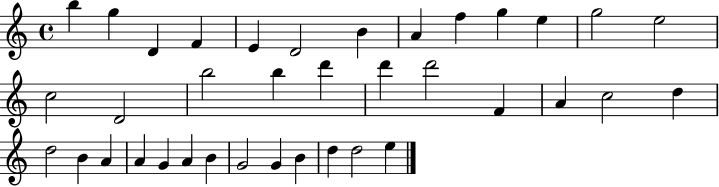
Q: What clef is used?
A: treble